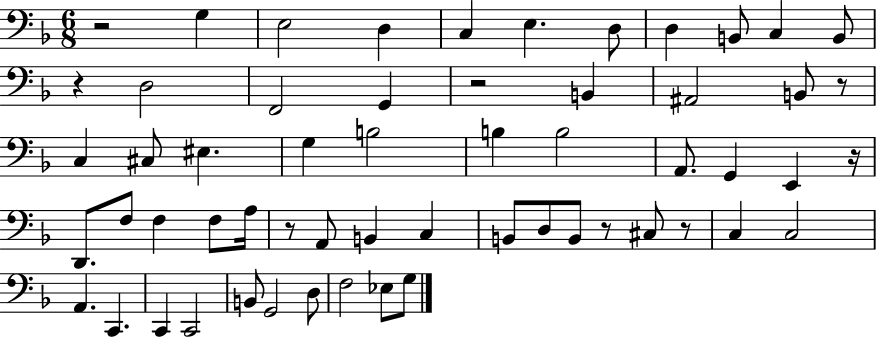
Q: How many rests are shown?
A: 8